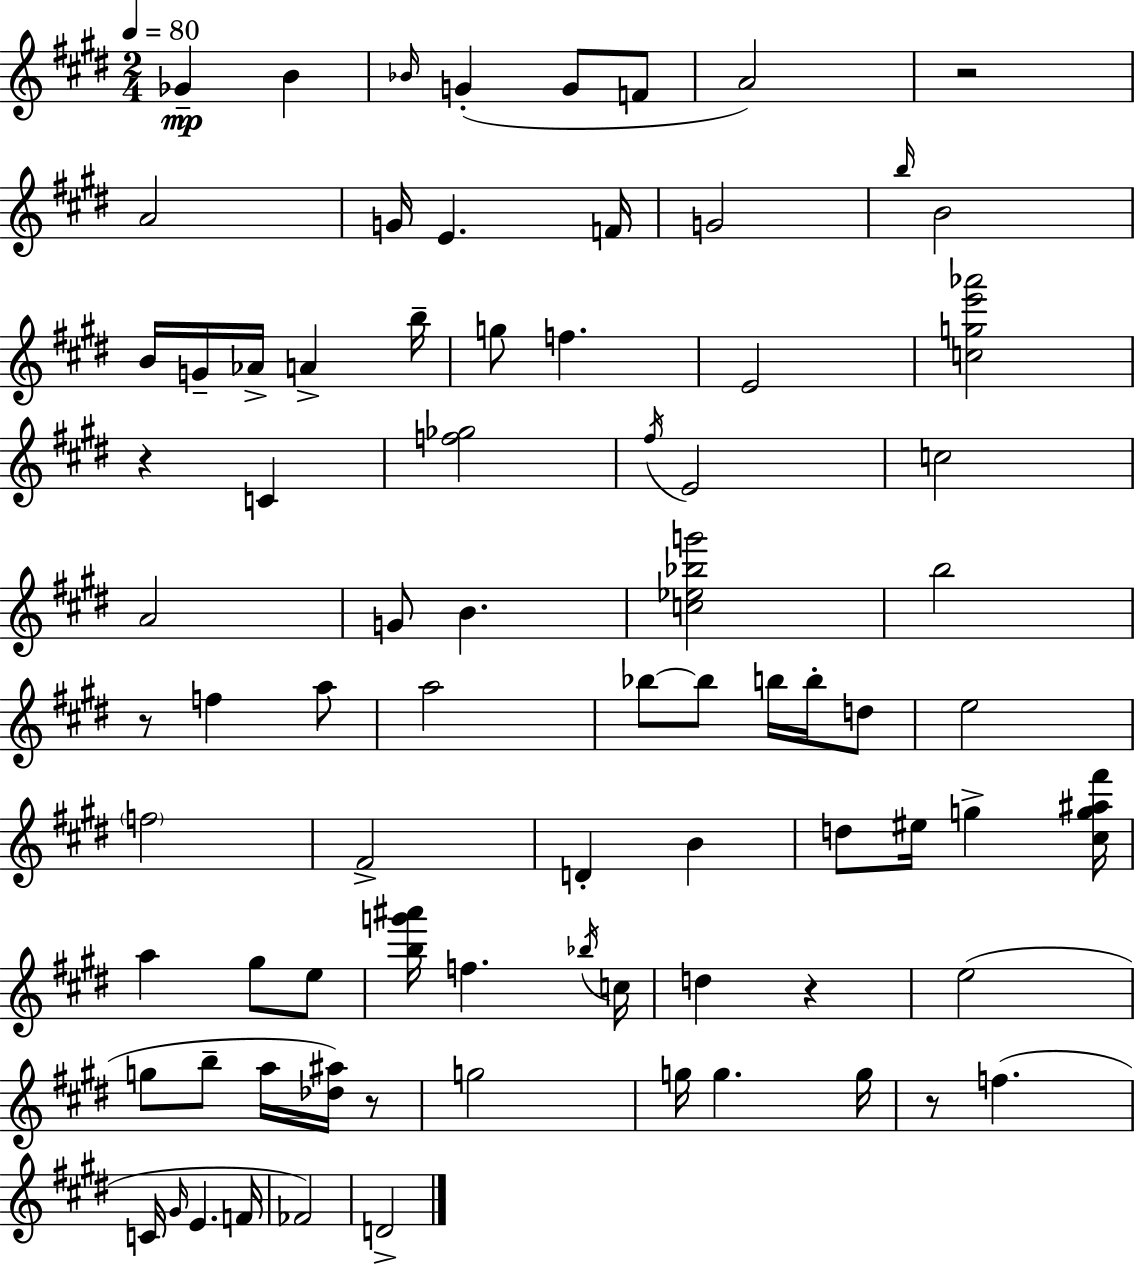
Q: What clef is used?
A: treble